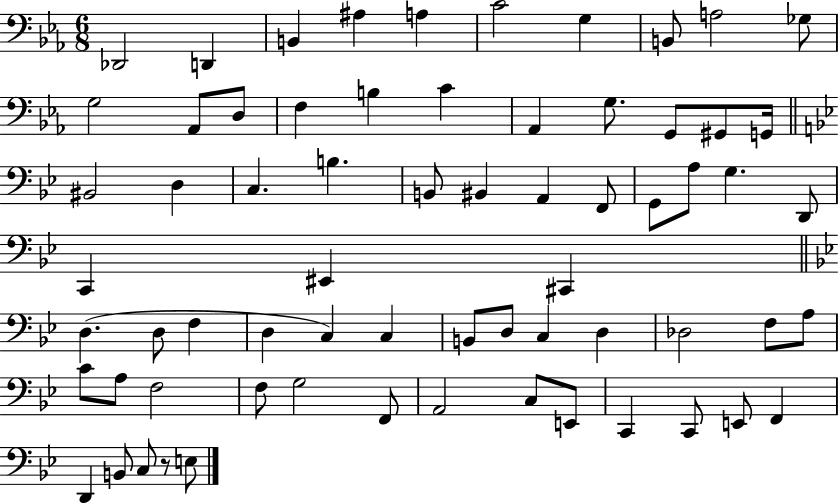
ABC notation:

X:1
T:
M:6/8
L:1/8
K:Eb clef=bass
_D,,4 =D,,2 | =B,,2 ^A,2 =A,2 | C4 G,2 | =B,, =A,4 _G, |
G,4 A,, D, | F,2 =B,2 C2 | A,,2 G,3/2 G,, ^G,, =G,,/2 ||
K:Bb clef=bass
^B,,4 D,2 | C,3 =B,3 | =B,, ^B,,2 A,,2 F,, | G,, A, G,3 D,, |
C,,2 ^E,,2 ^C,,2 ||
K:Bb clef=bass
(D,3 D, F,2 | D,2 C,2) C,2 | =B,, D, C,2 D,2 | _D,4 F, A, |
C A, F,4 | F, G,4 F,, | A,,4 C, =E,, | C,,2 C,, =E,, F,,2 |
D,,2 =B,, C, z =E, |]